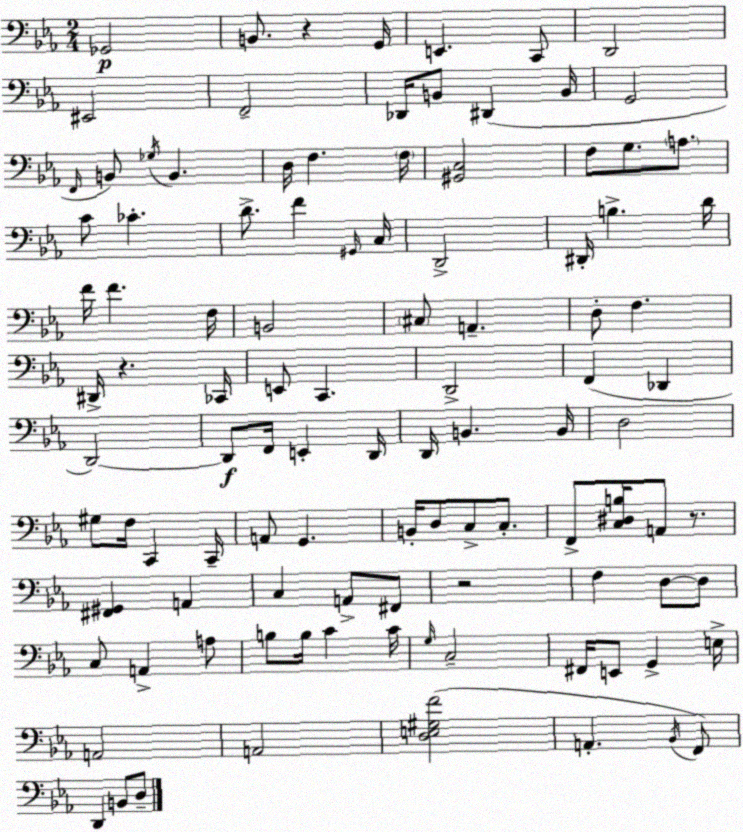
X:1
T:
M:2/4
L:1/8
K:Cm clef=bass
!p!_G,,4 | =B,,3/2 z2 G,,/2 | =E,,3 C,, | D,,4 |
^E,,4 | !tenuto!F,,4 | _D,,/2 =B,, (^D,,2 =B,,/2 | G,,4 |
{F,,/2} =B,,) {/_G,/2} =B,,3 | D,/2 F,3 F,/2 | [^G,,C,]4 | F, G,3/2 =A,3/2 |
C ._C3 | !accent!D3/2 F2 {^G,,/2} C,/2 | !accent!D,,4 | .^D,,/2 !accent!=B,3 =D/2 |
F/2 F3 F,/2 | =B,,4 | ^C, !tenuto!=A,,3 | .D, F,3 |
!accent!^D,,/2 z3 _C,,/2 | =E,, C,,3 | !accent!D,,4 | (F,,2 _D,,2 |
D,,4-) | !f!D,, F,,/2 .=E,,2 D,,/2 | D,,/2 =B,,3 =B,,/2 | D,4 |
^G, F,/2 C,,2 !tenuto!C,,/2 | =A,, G,,3 | .=B,,/2 D, !accent!C, .C,3/2 | !accent!F,, [C,^D,=B,]/2 =A,, z3/2 |
[^F,,^G,,]2 =A,,2 | C,2 !accent!=A,, ^F,, | z4 | F,2 D,- D, |
C, !accent!=A,,2 =A, | =B, =B,/2 C2 C/2 | {G,/2} !tenuto!C,4 | ^F,,/2 =E,, !accent!G,,2 !accent!=E,/2 |
=A,,4 | =A,,4 | ([D,=E,^G,F]4 | .=A,,3 {/B,,/2} F,,) |
D,,2 =B,, !tenuto!D, |]